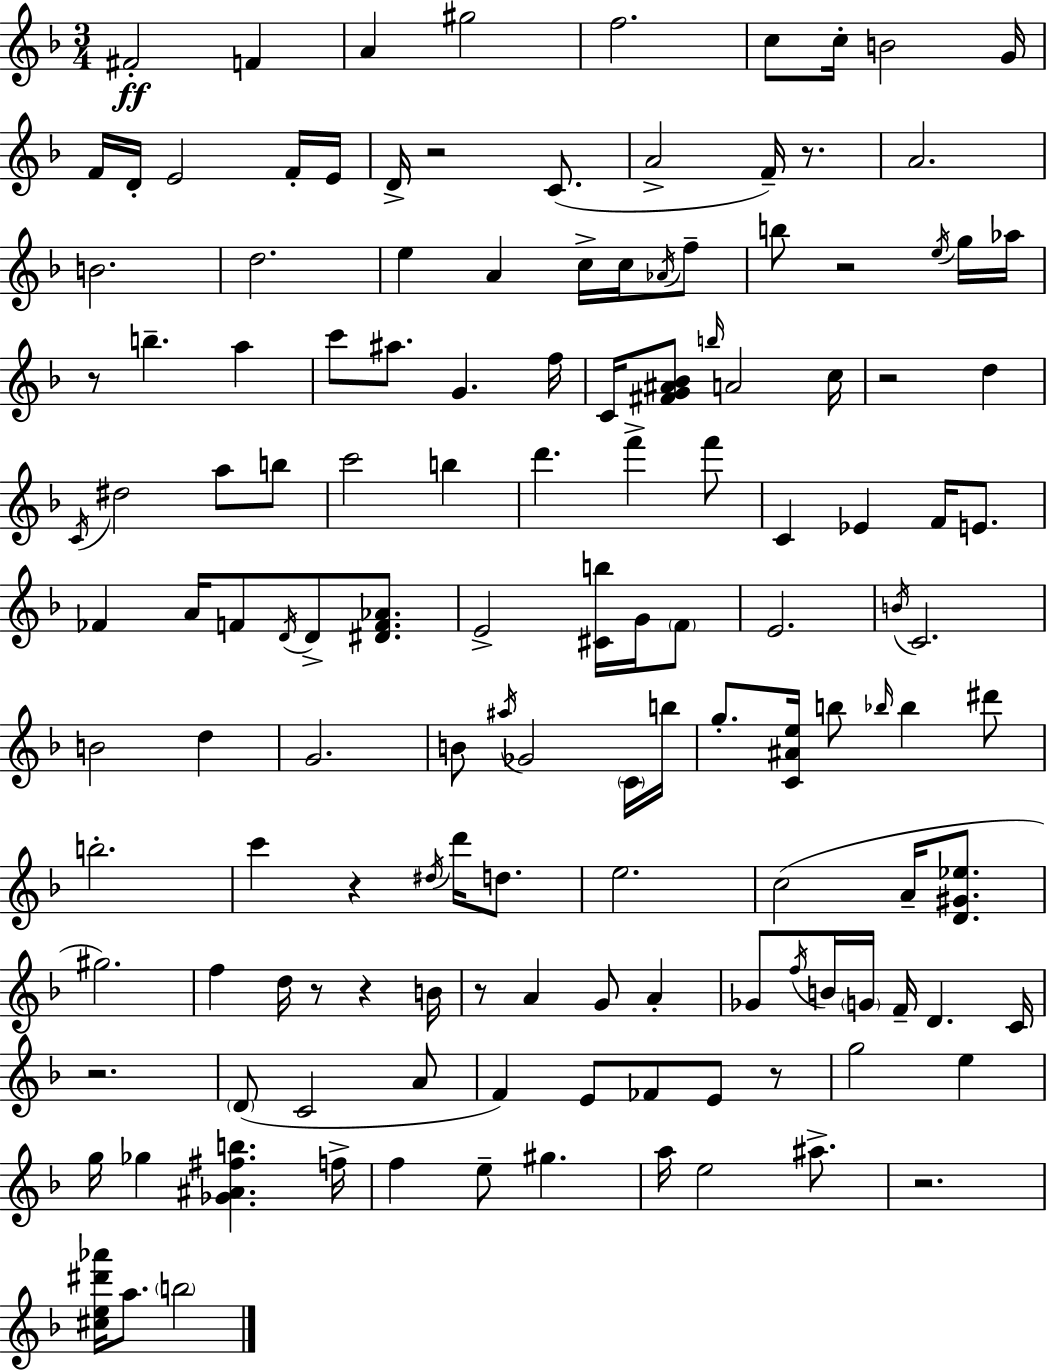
X:1
T:
M:3/4
L:1/8
K:Dm
!ff!.^F4 =F2 | A2 ^g4 | f6 | c .c/2 =B4 G/2 |
F/2 .D/2 E4 .F/2 E/2 | !accent!D/2 z4 (C3/2 | !accent!A4 !tenuto!F/2) z3/2 | A6 |
=B6 | d6 | e2 A2 !accent!c/2 c/2 {/_A/2} !tenuto!f | =b z4 {/e/2} g/2 _a/2 |
z !tenuto!=b3 a2 | c' ^a3/2 G3 f/2 | C/2 [^FG^AB] {=b/2} =A4 c/2 | z4 d2 |
{/C/2} ^d4 a =b | c'4 =b2 | d'3 !accent!f'2 f' | C2 _E2 F/2 =E3/2 |
_F2 A/2 =F {/D/2} !accent!D [^D=F_A]3/2 | !accent!E4 [^C=b]/2 G/2 F | E6 | {/=B/2} C6 |
=B4 d2 | G6 | =B {/^a/2} _G4 C/2 =b/2 | .g3/2 [C^Ae]/2 =b {_b/2} _b2 ^d' |
.=b6 | c'2 z2 {/^d/2} =d'/2 =d3/2 | e6 | (c4 !tenuto!A/2 [D^G_e]3/2 |
^g6) | f2 d/2 z z2 =B/2 | z A2 G .A2 | _G {/f/2} =B/2 =G/2 !tenuto!F/2 D3 C/2 |
z6 | (D C4 A | F2) E _F E z | g4 e2 |
g/2 _g2 [_G^A^f=b]3 !accent!=f/2 | f2 !tenuto!e ^g3 | a/2 e4 !accent!^a3/2 | z6 |
[^ce^d'_a']/2 =a3/2 =b4 |]